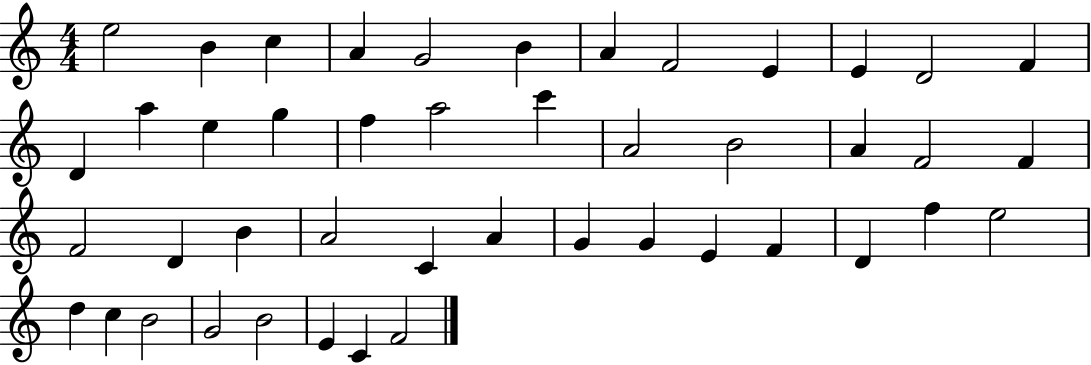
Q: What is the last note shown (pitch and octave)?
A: F4